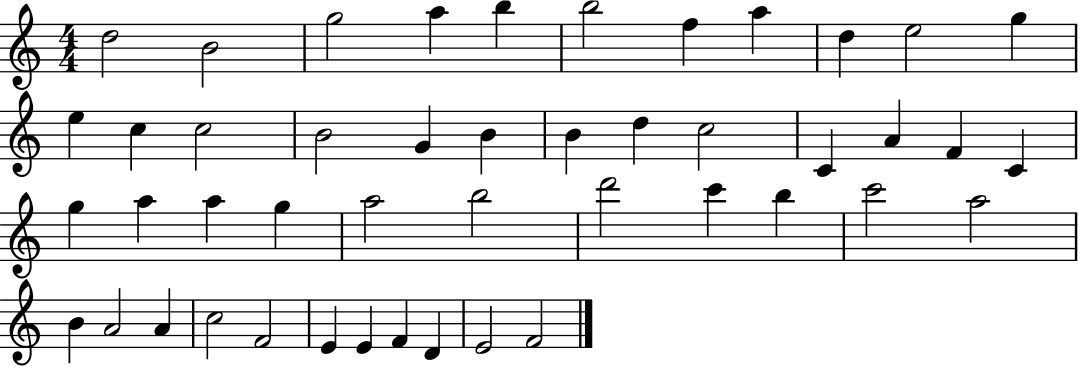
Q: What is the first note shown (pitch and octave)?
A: D5